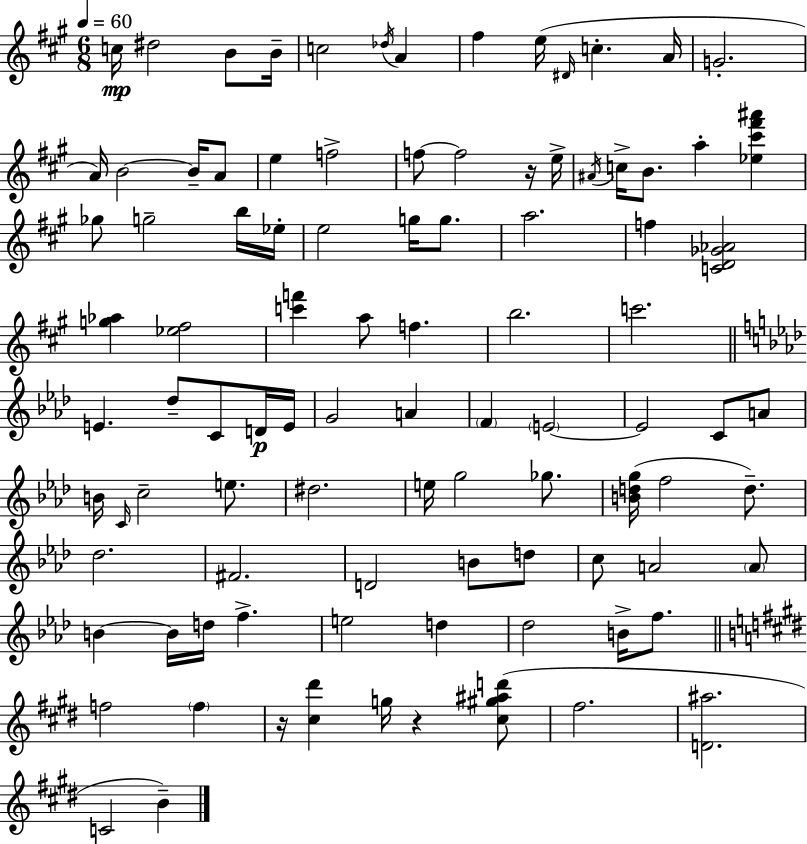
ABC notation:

X:1
T:
M:6/8
L:1/8
Q:1/4=60
K:A
!mp!=c/2 ^d4 B !tenuto!B/2 | =c4 {/_d/2} A2 | f2 (e/2 {^D/2} .=c3 A/2 | .=G6 |
A/2) B4- !tenuto!B/2 A | e2 !accent!=f4 | =f- =f4 z/2 !accent!e/2 | {/^A/2} !accent!=c/2 B3/2 .=a2 [_e^c'f'^a']2 |
_g !tenuto!=g4 b/2 ._e/2 | e4 =g/2 =g3/2 | a6 | =f2 [=CD_G_A]4 |
[=g_a]2 [_ef]4 | [=c'=f']2 a =f3 | b6 | =c'6 ||
K:Fm
=E3 !tenuto!d C !p!=D/2 =E/2 | G4 =A2 | F2 =E4- | =E4 C =A |
=B/2 {C/2} !tenuto!c4 =e3/2 | ^d6 | =e/2 g4 _g3/2 | ([=B=dg]/2 f4 !tenuto!=d3/2) |
d6 | ^F6 | =D4 =B =d | c =A4 =A |
=B2- =B/2 =d/2 !accent!f3 | =e4 =d2 | d4 !accent!=B/2 f3/2 ||
K:E
=f4 =f2 | z/2 [cd']2 =g/2 z2 ([c^g^a=d'] | f6 | [=D^a]6 |
=C4 !tenuto!B2) |]